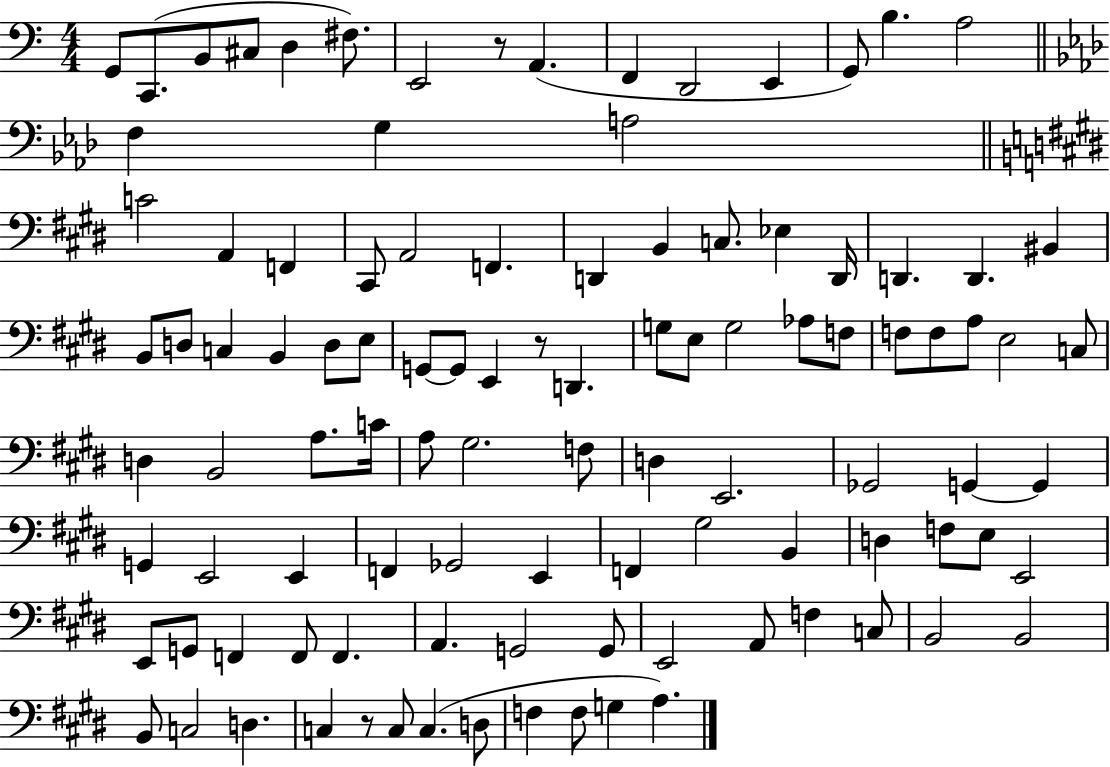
X:1
T:
M:4/4
L:1/8
K:C clef=bass
G,, (C,,3/2 B,, ^C, D,2 ^F,3/2) | E,,4 z (A,,3 | F,,2 D,,4 E,,2 | G,,) B,3 A,4 ||
K:Ab clef=bass
F,2 G,2 =A,4 ||
K:E clef=bass
=C4 A,,2 =F,,2 | C,, A,,4 =F,,3 | =D,,2 B,,2 =C,3/2 _E,2 =D,,/2 | =D,,3 =D,,3 ^B,,2 |
B,, =D, =C,2 B,,2 =D, E, | =G,,- =G,, E,,2 z =D,,3 | =G, E, =G,4 _A, =F, | =F, =F, A, E,4 =C, |
=D,2 B,,4 A,3/2 =C/2 | A, G,6 =F, | =D,2 E,,6 | _G,,4 =G,,2- =G,,2 |
=G,,2 E,,4 E,,2 | =F,,2 _G,,4 E,,2 | =F,,2 G,4 B,,2 | =D,2 =F, E, E,,4 |
E,, =G,, =F,,2 =F,, =F,,3 | A,,3 =G,,4 =G,, | E,,4 A,, =F,2 =C, | B,,4 B,,4 |
B,, =C,4 =D,3 | =C,2 z =C, (=C,3 =D, | =F,2 =F, =G,2 A,3) |]